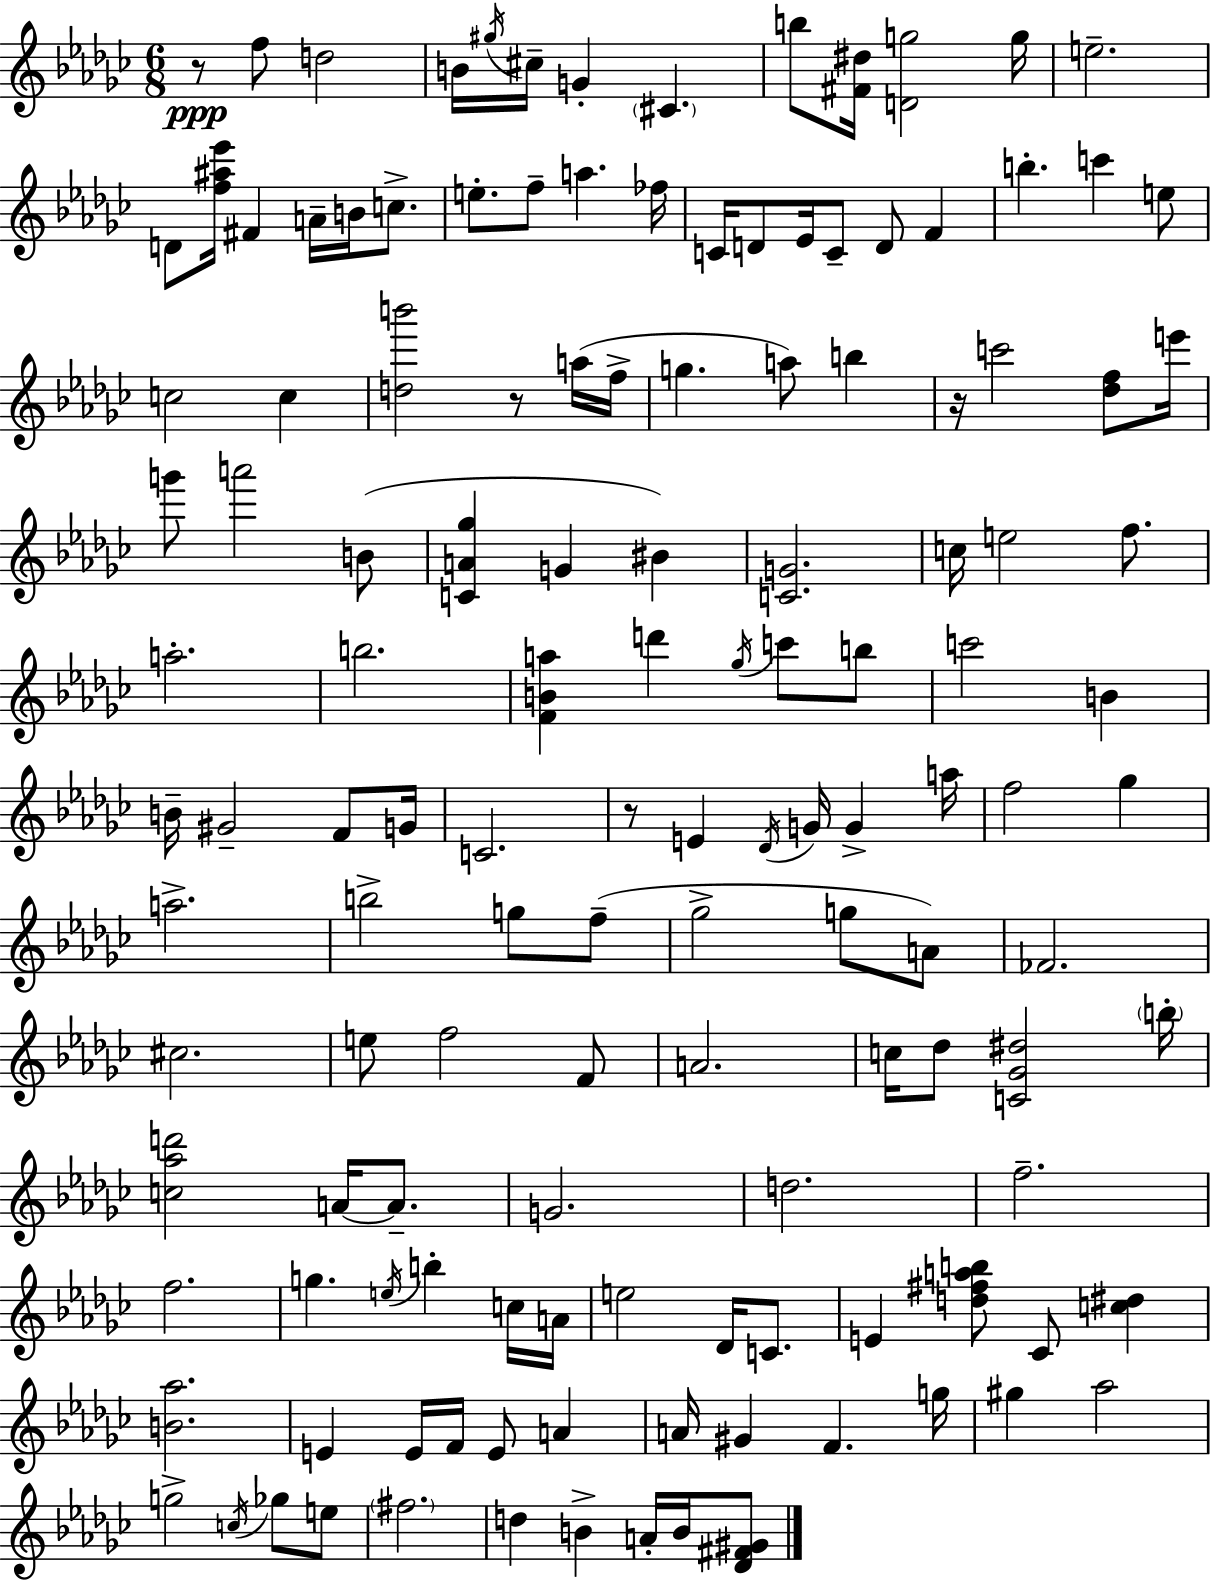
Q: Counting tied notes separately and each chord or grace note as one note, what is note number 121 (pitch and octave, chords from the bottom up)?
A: Ab5